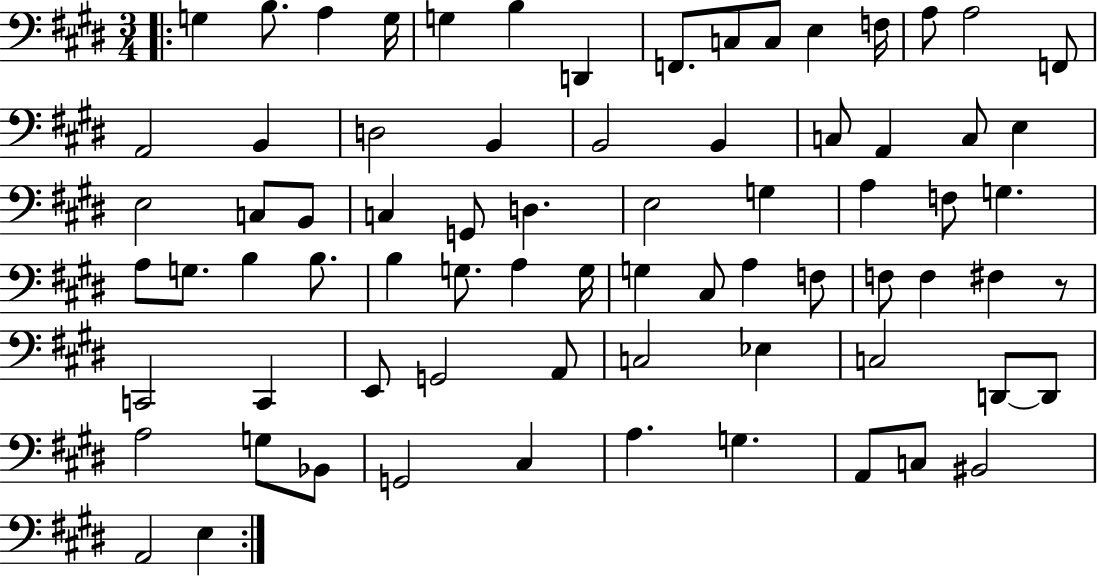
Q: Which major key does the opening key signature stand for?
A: E major